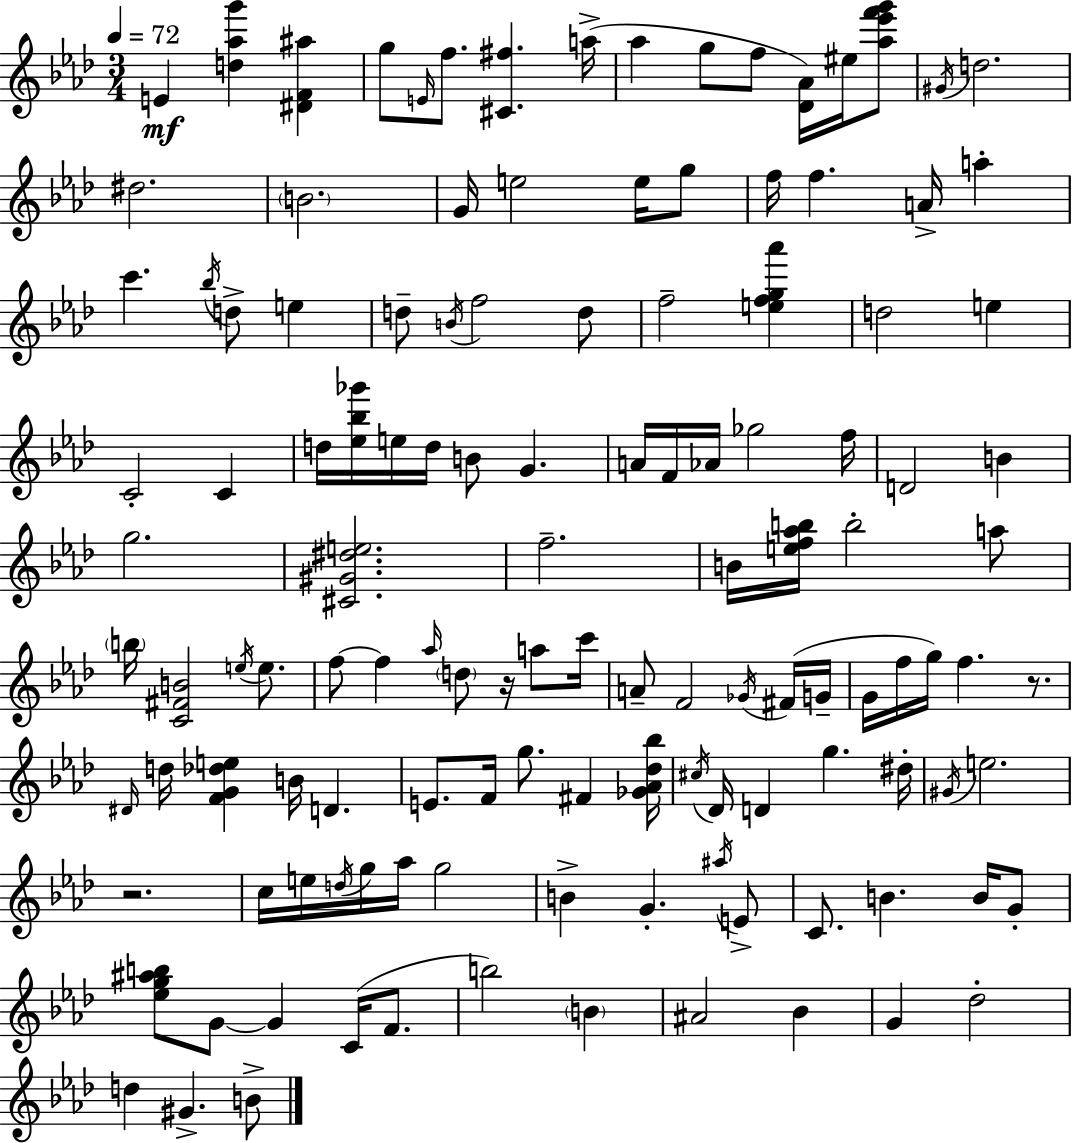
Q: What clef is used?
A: treble